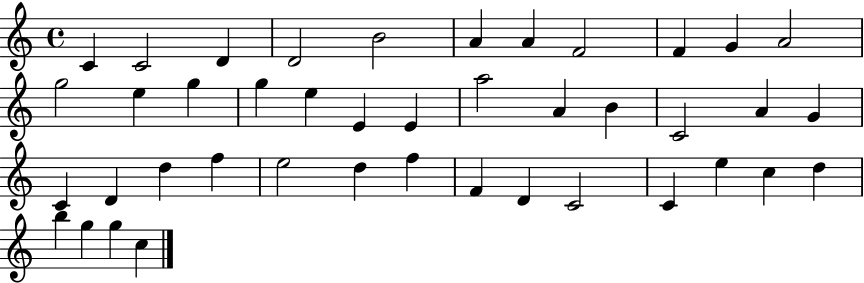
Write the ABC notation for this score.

X:1
T:
M:C
L:1/8
K:C
C2 C4 D2 | D4 B4 | A2 A2 F4 | F2 G2 A4 |
g4 e2 g2 | g2 e2 E2 E2 | a4 A2 B2 | C4 A2 G2 |
C2 D2 d2 f2 | e4 d2 f2 | F2 D2 C4 | C2 e2 c2 d2 |
b2 g2 g2 c2 |]